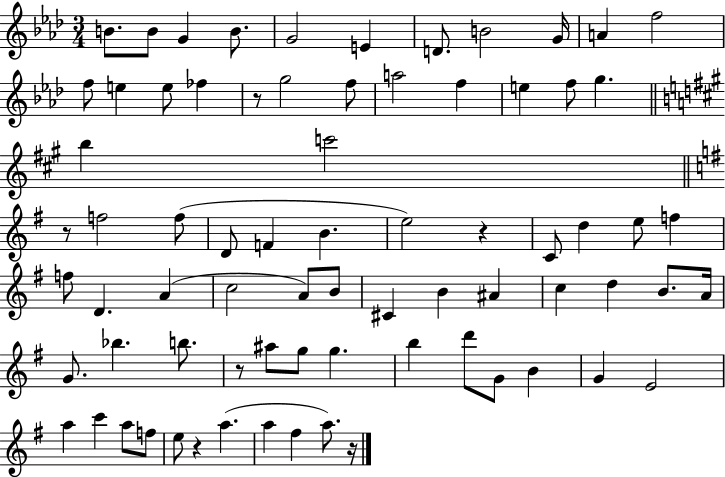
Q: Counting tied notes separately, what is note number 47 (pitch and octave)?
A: A4